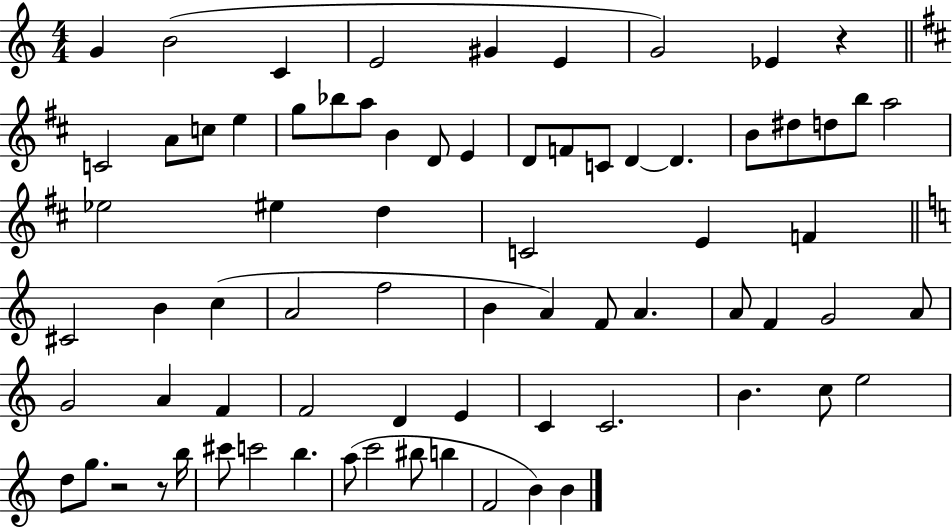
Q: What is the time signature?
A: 4/4